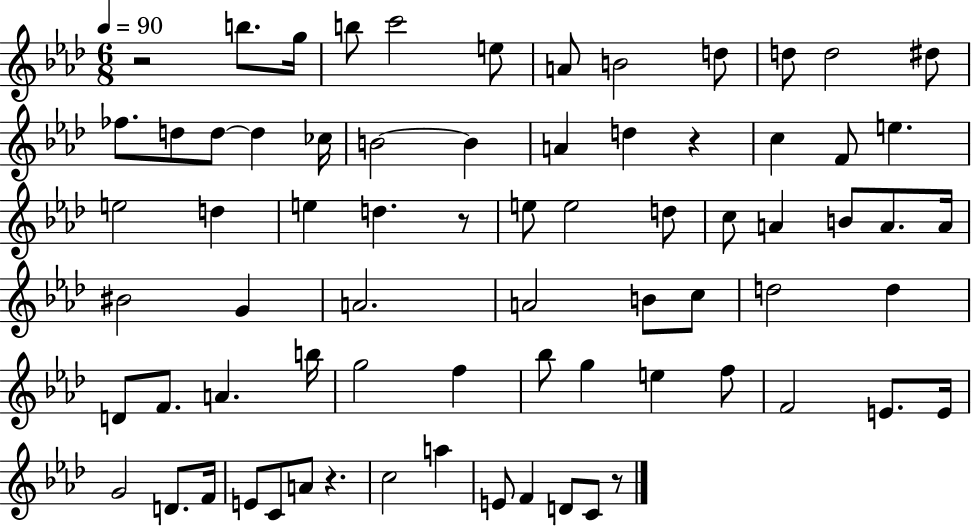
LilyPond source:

{
  \clef treble
  \numericTimeSignature
  \time 6/8
  \key aes \major
  \tempo 4 = 90
  r2 b''8. g''16 | b''8 c'''2 e''8 | a'8 b'2 d''8 | d''8 d''2 dis''8 | \break fes''8. d''8 d''8~ d''4 ces''16 | b'2~ b'4 | a'4 d''4 r4 | c''4 f'8 e''4. | \break e''2 d''4 | e''4 d''4. r8 | e''8 e''2 d''8 | c''8 a'4 b'8 a'8. a'16 | \break bis'2 g'4 | a'2. | a'2 b'8 c''8 | d''2 d''4 | \break d'8 f'8. a'4. b''16 | g''2 f''4 | bes''8 g''4 e''4 f''8 | f'2 e'8. e'16 | \break g'2 d'8. f'16 | e'8 c'8 a'8 r4. | c''2 a''4 | e'8 f'4 d'8 c'8 r8 | \break \bar "|."
}